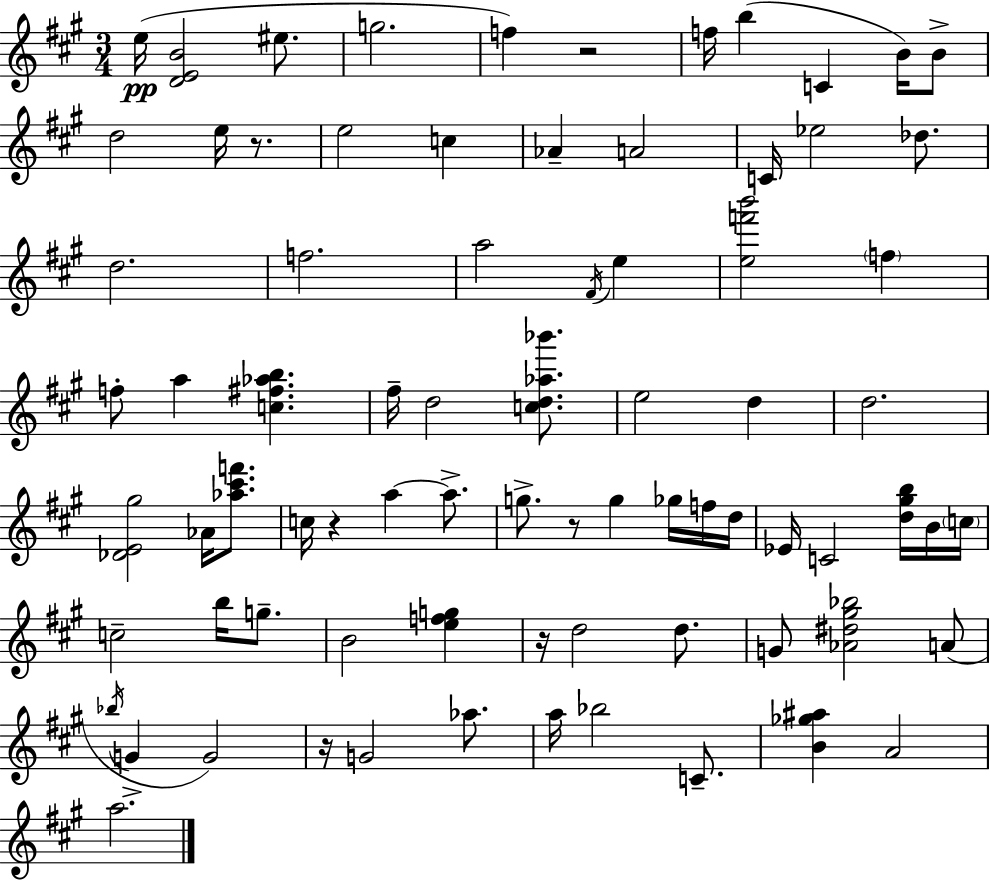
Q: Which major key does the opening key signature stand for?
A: A major